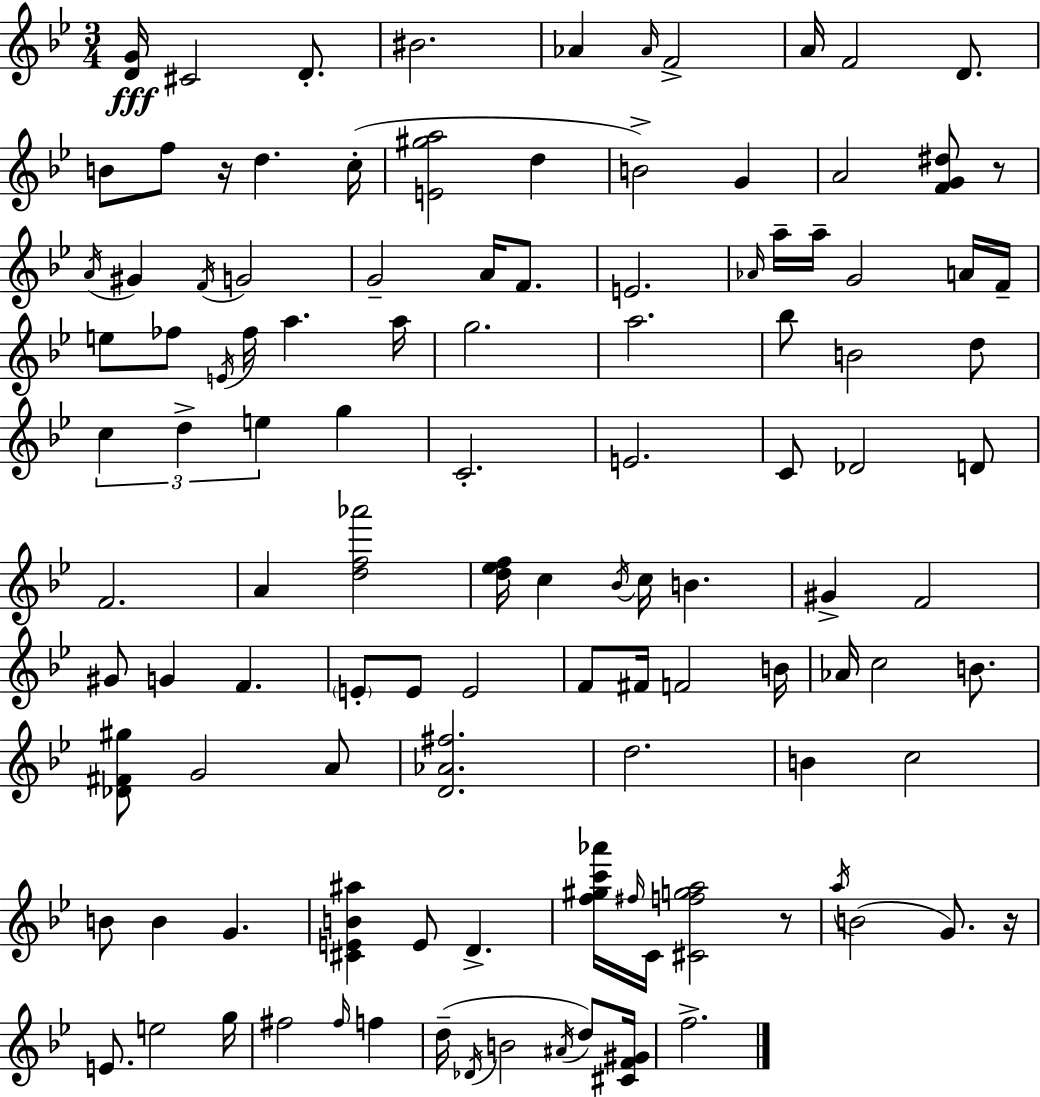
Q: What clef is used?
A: treble